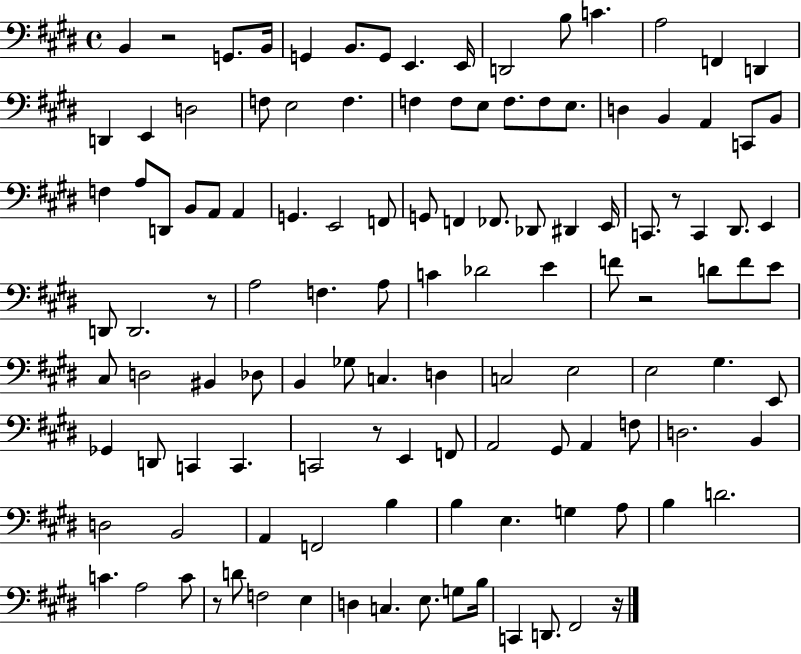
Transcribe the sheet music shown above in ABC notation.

X:1
T:
M:C
L:1/8
K:E clef=bass
B,,2 z4 =G,,3/2 B,,/2 | =G,,2 B,,3/2 =G,, E,,3 E,,/2 | =D,,4 B, =C3 | A,4 =F,,2 =D,,2 |
=D,,2 E,,2 =D,4 | =F, E,4 =F,3 | =F,2 =F, E, =F,3/2 =F, E,3/2 | =D,2 B,,2 A,,2 =C,, B,, |
=F,2 A, =D,, B,, A,, A,,2 | =G,,3 E,,4 =F,, | =G,, =F,,2 _F,,3/2 _D,, ^D,,2 E,,/2 | =C,,3/2 z =C,,2 D,,3/2 E,,2 |
=D,, =D,,6 z | A,4 =F,3 A, | =C2 _D4 E2 | =F z4 =D =F E |
C, =D,4 ^B,,2 _D, | B,,2 _G, =C,3 =D,2 | =C,4 E,4 | E,4 G,3 E,, |
_G,,2 =D,, =C,,2 =C,,3 | =C,,4 z E,,2 =F,, | A,,4 G,, A,,2 =F, | =D,6 B,,2 |
=D,4 B,,4 | A,,2 =F,,4 B,2 | B,2 E,3 =G,2 A, | B,2 =D6 |
=C3 A,4 =C | z =D =F,4 E,2 | =D,2 =C,3 E,3/2 =G, B,/2 | =C,,2 =D,,3/2 F,,4 z/2 |]